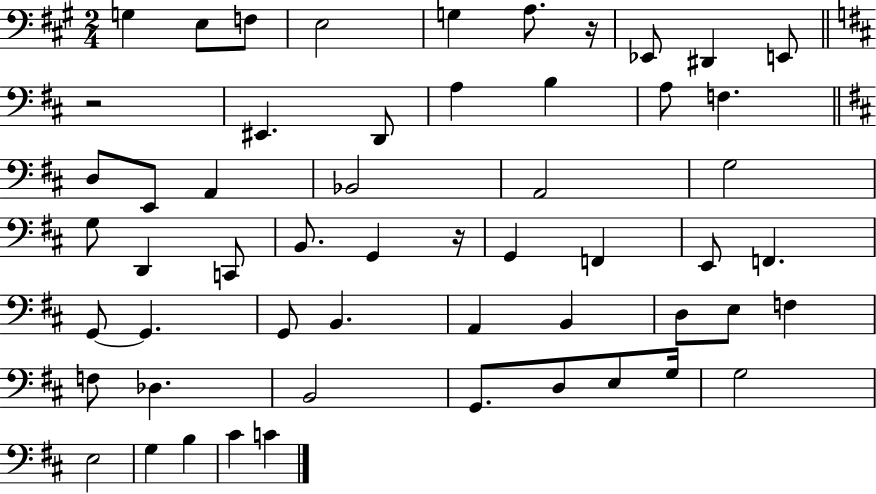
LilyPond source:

{
  \clef bass
  \numericTimeSignature
  \time 2/4
  \key a \major
  g4 e8 f8 | e2 | g4 a8. r16 | ees,8 dis,4 e,8 | \break \bar "||" \break \key b \minor r2 | eis,4. d,8 | a4 b4 | a8 f4. | \break \bar "||" \break \key d \major d8 e,8 a,4 | bes,2 | a,2 | g2 | \break g8 d,4 c,8 | b,8. g,4 r16 | g,4 f,4 | e,8 f,4. | \break g,8~ g,4. | g,8 b,4. | a,4 b,4 | d8 e8 f4 | \break f8 des4. | b,2 | g,8. d8 e8 g16 | g2 | \break e2 | g4 b4 | cis'4 c'4 | \bar "|."
}